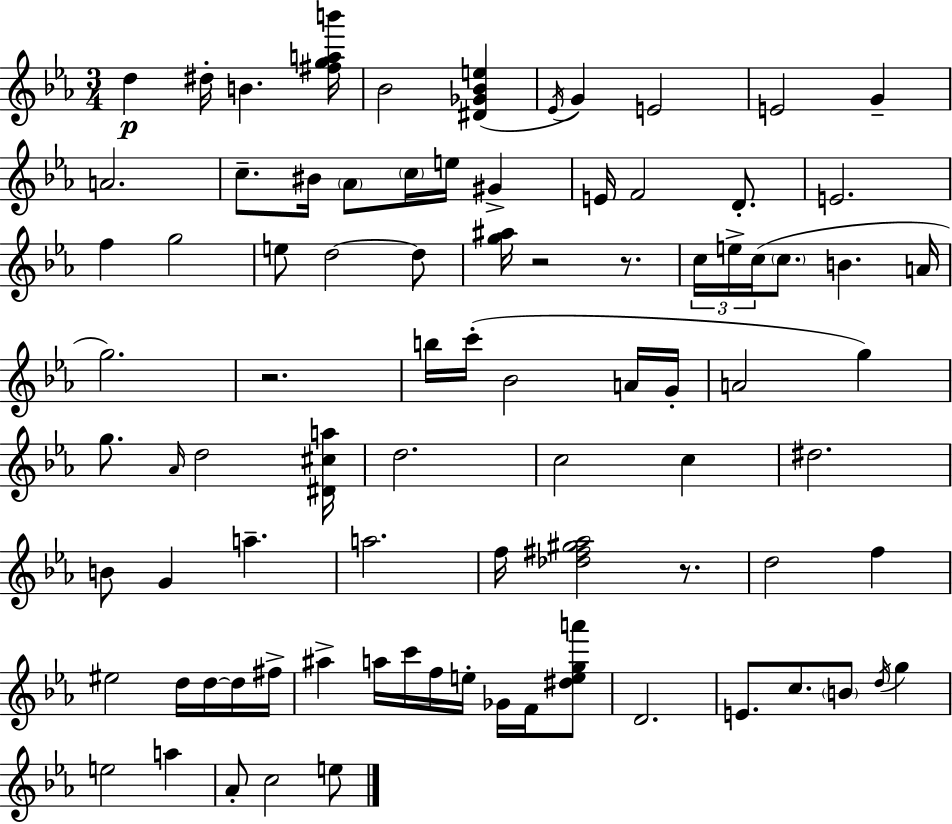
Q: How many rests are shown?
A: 4